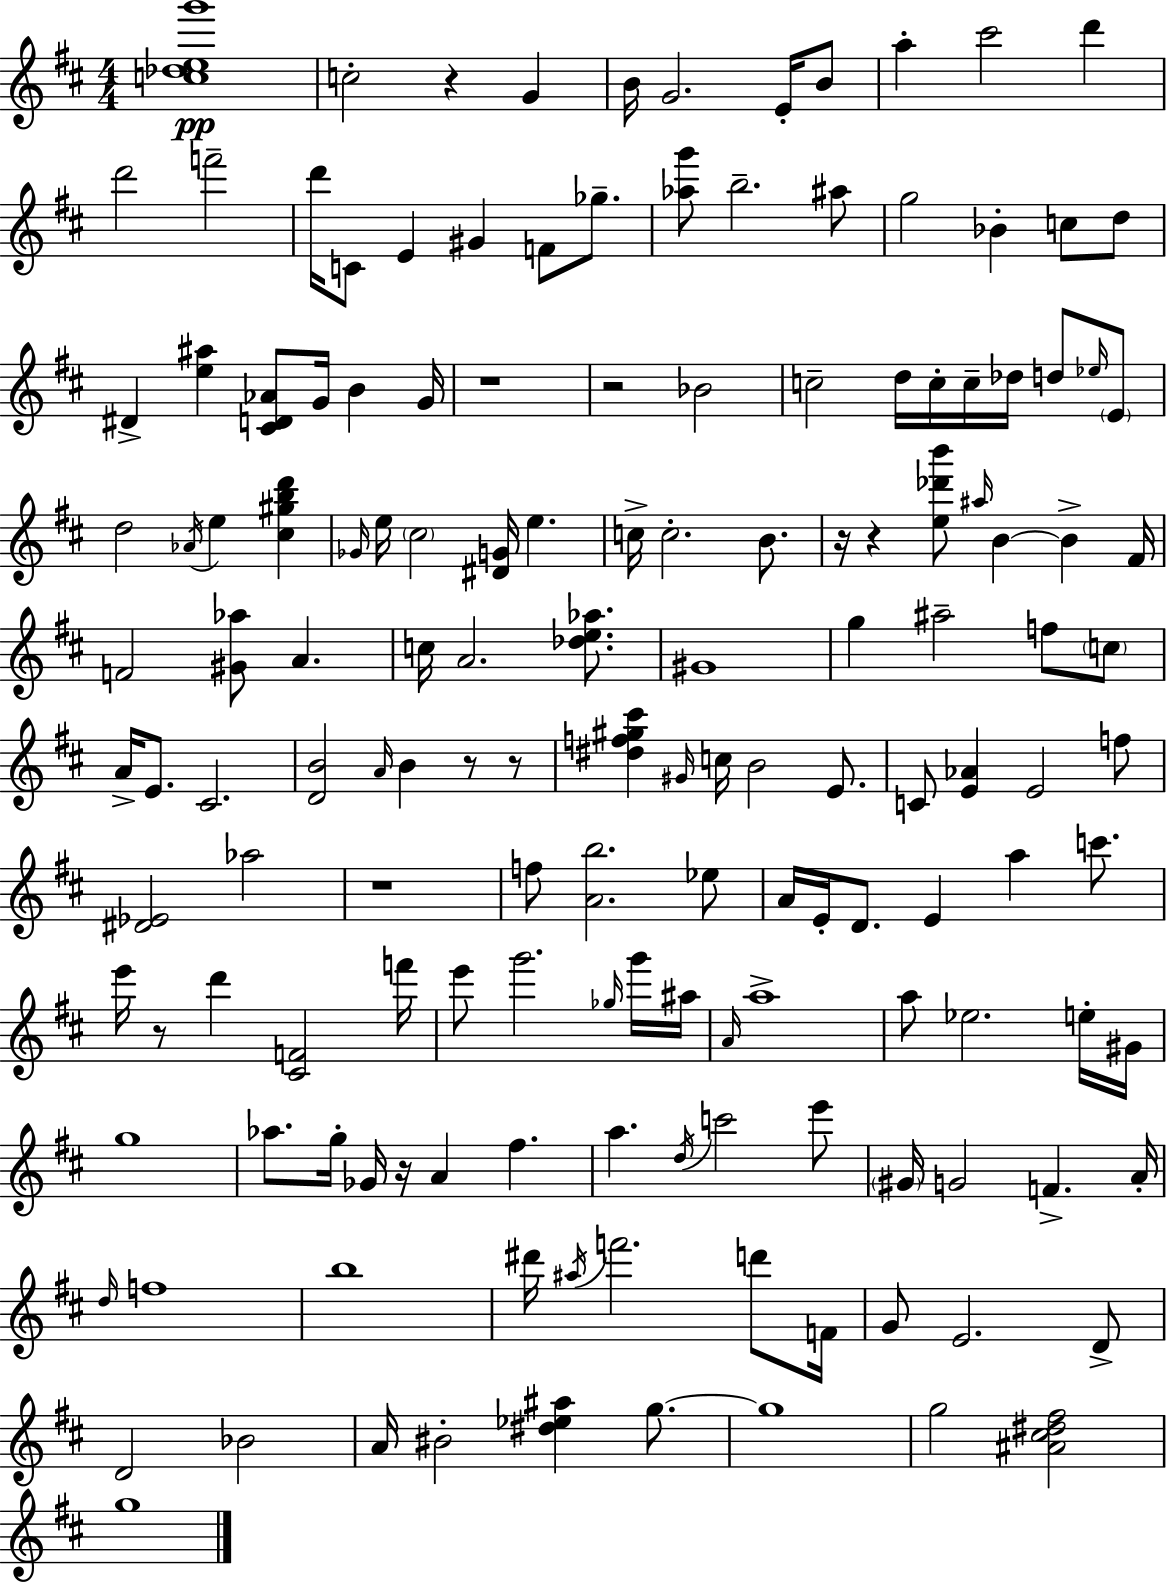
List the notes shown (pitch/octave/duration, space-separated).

[C5,Db5,E5,G6]/w C5/h R/q G4/q B4/s G4/h. E4/s B4/e A5/q C#6/h D6/q D6/h F6/h D6/s C4/e E4/q G#4/q F4/e Gb5/e. [Ab5,G6]/e B5/h. A#5/e G5/h Bb4/q C5/e D5/e D#4/q [E5,A#5]/q [C#4,D4,Ab4]/e G4/s B4/q G4/s R/w R/h Bb4/h C5/h D5/s C5/s C5/s Db5/s D5/e {Eb5/s} E4/e D5/h {Ab4/s} E5/q [C#5,G#5,B5,D6]/q {Gb4/s} E5/s C#5/h [D#4,G4]/s E5/q. C5/s C5/h. B4/e. R/s R/q [E5,Db6,B6]/e {A#5/s} B4/q B4/q F#4/s F4/h [G#4,Ab5]/e A4/q. C5/s A4/h. [Db5,E5,Ab5]/e. G#4/w G5/q A#5/h F5/e C5/e A4/s E4/e. C#4/h. [D4,B4]/h {A4/s} B4/q R/e R/e [D#5,F5,G#5,C#6]/q {G#4/s} C5/s B4/h E4/e. C4/e [E4,Ab4]/q E4/h F5/e [D#4,Eb4]/h Ab5/h R/w F5/e [A4,B5]/h. Eb5/e A4/s E4/s D4/e. E4/q A5/q C6/e. E6/s R/e D6/q [C#4,F4]/h F6/s E6/e G6/h. {Gb5/s} G6/s A#5/s {A4/s} A5/w A5/e Eb5/h. E5/s G#4/s G5/w Ab5/e. G5/s Gb4/s R/s A4/q F#5/q. A5/q. {D5/s} C6/h E6/e G#4/s G4/h F4/q. A4/s {D5/s} F5/w B5/w D#6/s {A#5/s} F6/h. D6/e F4/s G4/e E4/h. D4/e D4/h Bb4/h A4/s B#4/h [D#5,Eb5,A#5]/q G5/e. G5/w G5/h [A#4,C#5,D#5,F#5]/h G5/w